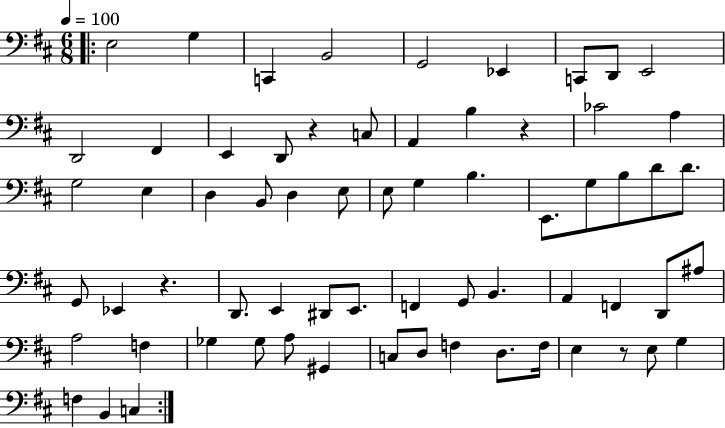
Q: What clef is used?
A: bass